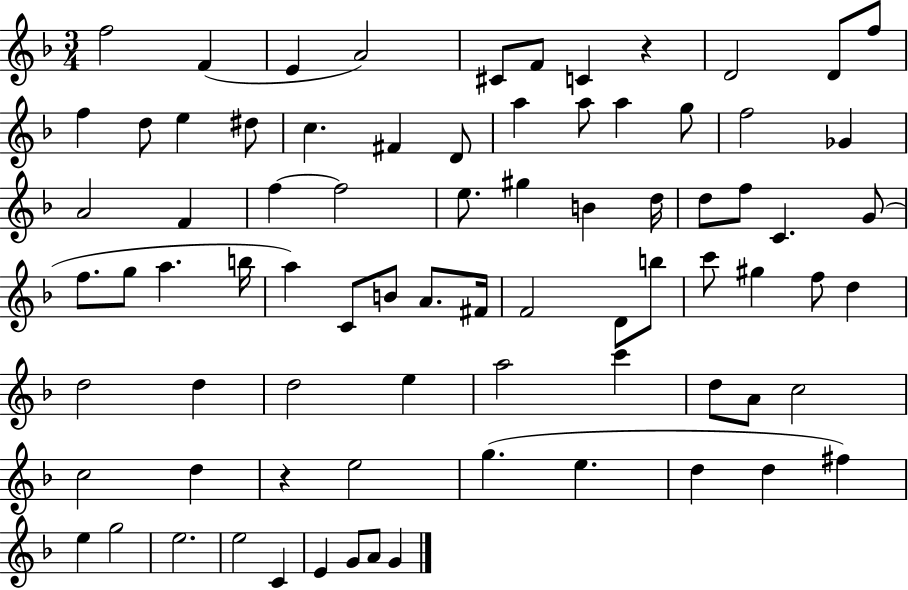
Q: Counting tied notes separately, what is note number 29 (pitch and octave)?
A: G#5